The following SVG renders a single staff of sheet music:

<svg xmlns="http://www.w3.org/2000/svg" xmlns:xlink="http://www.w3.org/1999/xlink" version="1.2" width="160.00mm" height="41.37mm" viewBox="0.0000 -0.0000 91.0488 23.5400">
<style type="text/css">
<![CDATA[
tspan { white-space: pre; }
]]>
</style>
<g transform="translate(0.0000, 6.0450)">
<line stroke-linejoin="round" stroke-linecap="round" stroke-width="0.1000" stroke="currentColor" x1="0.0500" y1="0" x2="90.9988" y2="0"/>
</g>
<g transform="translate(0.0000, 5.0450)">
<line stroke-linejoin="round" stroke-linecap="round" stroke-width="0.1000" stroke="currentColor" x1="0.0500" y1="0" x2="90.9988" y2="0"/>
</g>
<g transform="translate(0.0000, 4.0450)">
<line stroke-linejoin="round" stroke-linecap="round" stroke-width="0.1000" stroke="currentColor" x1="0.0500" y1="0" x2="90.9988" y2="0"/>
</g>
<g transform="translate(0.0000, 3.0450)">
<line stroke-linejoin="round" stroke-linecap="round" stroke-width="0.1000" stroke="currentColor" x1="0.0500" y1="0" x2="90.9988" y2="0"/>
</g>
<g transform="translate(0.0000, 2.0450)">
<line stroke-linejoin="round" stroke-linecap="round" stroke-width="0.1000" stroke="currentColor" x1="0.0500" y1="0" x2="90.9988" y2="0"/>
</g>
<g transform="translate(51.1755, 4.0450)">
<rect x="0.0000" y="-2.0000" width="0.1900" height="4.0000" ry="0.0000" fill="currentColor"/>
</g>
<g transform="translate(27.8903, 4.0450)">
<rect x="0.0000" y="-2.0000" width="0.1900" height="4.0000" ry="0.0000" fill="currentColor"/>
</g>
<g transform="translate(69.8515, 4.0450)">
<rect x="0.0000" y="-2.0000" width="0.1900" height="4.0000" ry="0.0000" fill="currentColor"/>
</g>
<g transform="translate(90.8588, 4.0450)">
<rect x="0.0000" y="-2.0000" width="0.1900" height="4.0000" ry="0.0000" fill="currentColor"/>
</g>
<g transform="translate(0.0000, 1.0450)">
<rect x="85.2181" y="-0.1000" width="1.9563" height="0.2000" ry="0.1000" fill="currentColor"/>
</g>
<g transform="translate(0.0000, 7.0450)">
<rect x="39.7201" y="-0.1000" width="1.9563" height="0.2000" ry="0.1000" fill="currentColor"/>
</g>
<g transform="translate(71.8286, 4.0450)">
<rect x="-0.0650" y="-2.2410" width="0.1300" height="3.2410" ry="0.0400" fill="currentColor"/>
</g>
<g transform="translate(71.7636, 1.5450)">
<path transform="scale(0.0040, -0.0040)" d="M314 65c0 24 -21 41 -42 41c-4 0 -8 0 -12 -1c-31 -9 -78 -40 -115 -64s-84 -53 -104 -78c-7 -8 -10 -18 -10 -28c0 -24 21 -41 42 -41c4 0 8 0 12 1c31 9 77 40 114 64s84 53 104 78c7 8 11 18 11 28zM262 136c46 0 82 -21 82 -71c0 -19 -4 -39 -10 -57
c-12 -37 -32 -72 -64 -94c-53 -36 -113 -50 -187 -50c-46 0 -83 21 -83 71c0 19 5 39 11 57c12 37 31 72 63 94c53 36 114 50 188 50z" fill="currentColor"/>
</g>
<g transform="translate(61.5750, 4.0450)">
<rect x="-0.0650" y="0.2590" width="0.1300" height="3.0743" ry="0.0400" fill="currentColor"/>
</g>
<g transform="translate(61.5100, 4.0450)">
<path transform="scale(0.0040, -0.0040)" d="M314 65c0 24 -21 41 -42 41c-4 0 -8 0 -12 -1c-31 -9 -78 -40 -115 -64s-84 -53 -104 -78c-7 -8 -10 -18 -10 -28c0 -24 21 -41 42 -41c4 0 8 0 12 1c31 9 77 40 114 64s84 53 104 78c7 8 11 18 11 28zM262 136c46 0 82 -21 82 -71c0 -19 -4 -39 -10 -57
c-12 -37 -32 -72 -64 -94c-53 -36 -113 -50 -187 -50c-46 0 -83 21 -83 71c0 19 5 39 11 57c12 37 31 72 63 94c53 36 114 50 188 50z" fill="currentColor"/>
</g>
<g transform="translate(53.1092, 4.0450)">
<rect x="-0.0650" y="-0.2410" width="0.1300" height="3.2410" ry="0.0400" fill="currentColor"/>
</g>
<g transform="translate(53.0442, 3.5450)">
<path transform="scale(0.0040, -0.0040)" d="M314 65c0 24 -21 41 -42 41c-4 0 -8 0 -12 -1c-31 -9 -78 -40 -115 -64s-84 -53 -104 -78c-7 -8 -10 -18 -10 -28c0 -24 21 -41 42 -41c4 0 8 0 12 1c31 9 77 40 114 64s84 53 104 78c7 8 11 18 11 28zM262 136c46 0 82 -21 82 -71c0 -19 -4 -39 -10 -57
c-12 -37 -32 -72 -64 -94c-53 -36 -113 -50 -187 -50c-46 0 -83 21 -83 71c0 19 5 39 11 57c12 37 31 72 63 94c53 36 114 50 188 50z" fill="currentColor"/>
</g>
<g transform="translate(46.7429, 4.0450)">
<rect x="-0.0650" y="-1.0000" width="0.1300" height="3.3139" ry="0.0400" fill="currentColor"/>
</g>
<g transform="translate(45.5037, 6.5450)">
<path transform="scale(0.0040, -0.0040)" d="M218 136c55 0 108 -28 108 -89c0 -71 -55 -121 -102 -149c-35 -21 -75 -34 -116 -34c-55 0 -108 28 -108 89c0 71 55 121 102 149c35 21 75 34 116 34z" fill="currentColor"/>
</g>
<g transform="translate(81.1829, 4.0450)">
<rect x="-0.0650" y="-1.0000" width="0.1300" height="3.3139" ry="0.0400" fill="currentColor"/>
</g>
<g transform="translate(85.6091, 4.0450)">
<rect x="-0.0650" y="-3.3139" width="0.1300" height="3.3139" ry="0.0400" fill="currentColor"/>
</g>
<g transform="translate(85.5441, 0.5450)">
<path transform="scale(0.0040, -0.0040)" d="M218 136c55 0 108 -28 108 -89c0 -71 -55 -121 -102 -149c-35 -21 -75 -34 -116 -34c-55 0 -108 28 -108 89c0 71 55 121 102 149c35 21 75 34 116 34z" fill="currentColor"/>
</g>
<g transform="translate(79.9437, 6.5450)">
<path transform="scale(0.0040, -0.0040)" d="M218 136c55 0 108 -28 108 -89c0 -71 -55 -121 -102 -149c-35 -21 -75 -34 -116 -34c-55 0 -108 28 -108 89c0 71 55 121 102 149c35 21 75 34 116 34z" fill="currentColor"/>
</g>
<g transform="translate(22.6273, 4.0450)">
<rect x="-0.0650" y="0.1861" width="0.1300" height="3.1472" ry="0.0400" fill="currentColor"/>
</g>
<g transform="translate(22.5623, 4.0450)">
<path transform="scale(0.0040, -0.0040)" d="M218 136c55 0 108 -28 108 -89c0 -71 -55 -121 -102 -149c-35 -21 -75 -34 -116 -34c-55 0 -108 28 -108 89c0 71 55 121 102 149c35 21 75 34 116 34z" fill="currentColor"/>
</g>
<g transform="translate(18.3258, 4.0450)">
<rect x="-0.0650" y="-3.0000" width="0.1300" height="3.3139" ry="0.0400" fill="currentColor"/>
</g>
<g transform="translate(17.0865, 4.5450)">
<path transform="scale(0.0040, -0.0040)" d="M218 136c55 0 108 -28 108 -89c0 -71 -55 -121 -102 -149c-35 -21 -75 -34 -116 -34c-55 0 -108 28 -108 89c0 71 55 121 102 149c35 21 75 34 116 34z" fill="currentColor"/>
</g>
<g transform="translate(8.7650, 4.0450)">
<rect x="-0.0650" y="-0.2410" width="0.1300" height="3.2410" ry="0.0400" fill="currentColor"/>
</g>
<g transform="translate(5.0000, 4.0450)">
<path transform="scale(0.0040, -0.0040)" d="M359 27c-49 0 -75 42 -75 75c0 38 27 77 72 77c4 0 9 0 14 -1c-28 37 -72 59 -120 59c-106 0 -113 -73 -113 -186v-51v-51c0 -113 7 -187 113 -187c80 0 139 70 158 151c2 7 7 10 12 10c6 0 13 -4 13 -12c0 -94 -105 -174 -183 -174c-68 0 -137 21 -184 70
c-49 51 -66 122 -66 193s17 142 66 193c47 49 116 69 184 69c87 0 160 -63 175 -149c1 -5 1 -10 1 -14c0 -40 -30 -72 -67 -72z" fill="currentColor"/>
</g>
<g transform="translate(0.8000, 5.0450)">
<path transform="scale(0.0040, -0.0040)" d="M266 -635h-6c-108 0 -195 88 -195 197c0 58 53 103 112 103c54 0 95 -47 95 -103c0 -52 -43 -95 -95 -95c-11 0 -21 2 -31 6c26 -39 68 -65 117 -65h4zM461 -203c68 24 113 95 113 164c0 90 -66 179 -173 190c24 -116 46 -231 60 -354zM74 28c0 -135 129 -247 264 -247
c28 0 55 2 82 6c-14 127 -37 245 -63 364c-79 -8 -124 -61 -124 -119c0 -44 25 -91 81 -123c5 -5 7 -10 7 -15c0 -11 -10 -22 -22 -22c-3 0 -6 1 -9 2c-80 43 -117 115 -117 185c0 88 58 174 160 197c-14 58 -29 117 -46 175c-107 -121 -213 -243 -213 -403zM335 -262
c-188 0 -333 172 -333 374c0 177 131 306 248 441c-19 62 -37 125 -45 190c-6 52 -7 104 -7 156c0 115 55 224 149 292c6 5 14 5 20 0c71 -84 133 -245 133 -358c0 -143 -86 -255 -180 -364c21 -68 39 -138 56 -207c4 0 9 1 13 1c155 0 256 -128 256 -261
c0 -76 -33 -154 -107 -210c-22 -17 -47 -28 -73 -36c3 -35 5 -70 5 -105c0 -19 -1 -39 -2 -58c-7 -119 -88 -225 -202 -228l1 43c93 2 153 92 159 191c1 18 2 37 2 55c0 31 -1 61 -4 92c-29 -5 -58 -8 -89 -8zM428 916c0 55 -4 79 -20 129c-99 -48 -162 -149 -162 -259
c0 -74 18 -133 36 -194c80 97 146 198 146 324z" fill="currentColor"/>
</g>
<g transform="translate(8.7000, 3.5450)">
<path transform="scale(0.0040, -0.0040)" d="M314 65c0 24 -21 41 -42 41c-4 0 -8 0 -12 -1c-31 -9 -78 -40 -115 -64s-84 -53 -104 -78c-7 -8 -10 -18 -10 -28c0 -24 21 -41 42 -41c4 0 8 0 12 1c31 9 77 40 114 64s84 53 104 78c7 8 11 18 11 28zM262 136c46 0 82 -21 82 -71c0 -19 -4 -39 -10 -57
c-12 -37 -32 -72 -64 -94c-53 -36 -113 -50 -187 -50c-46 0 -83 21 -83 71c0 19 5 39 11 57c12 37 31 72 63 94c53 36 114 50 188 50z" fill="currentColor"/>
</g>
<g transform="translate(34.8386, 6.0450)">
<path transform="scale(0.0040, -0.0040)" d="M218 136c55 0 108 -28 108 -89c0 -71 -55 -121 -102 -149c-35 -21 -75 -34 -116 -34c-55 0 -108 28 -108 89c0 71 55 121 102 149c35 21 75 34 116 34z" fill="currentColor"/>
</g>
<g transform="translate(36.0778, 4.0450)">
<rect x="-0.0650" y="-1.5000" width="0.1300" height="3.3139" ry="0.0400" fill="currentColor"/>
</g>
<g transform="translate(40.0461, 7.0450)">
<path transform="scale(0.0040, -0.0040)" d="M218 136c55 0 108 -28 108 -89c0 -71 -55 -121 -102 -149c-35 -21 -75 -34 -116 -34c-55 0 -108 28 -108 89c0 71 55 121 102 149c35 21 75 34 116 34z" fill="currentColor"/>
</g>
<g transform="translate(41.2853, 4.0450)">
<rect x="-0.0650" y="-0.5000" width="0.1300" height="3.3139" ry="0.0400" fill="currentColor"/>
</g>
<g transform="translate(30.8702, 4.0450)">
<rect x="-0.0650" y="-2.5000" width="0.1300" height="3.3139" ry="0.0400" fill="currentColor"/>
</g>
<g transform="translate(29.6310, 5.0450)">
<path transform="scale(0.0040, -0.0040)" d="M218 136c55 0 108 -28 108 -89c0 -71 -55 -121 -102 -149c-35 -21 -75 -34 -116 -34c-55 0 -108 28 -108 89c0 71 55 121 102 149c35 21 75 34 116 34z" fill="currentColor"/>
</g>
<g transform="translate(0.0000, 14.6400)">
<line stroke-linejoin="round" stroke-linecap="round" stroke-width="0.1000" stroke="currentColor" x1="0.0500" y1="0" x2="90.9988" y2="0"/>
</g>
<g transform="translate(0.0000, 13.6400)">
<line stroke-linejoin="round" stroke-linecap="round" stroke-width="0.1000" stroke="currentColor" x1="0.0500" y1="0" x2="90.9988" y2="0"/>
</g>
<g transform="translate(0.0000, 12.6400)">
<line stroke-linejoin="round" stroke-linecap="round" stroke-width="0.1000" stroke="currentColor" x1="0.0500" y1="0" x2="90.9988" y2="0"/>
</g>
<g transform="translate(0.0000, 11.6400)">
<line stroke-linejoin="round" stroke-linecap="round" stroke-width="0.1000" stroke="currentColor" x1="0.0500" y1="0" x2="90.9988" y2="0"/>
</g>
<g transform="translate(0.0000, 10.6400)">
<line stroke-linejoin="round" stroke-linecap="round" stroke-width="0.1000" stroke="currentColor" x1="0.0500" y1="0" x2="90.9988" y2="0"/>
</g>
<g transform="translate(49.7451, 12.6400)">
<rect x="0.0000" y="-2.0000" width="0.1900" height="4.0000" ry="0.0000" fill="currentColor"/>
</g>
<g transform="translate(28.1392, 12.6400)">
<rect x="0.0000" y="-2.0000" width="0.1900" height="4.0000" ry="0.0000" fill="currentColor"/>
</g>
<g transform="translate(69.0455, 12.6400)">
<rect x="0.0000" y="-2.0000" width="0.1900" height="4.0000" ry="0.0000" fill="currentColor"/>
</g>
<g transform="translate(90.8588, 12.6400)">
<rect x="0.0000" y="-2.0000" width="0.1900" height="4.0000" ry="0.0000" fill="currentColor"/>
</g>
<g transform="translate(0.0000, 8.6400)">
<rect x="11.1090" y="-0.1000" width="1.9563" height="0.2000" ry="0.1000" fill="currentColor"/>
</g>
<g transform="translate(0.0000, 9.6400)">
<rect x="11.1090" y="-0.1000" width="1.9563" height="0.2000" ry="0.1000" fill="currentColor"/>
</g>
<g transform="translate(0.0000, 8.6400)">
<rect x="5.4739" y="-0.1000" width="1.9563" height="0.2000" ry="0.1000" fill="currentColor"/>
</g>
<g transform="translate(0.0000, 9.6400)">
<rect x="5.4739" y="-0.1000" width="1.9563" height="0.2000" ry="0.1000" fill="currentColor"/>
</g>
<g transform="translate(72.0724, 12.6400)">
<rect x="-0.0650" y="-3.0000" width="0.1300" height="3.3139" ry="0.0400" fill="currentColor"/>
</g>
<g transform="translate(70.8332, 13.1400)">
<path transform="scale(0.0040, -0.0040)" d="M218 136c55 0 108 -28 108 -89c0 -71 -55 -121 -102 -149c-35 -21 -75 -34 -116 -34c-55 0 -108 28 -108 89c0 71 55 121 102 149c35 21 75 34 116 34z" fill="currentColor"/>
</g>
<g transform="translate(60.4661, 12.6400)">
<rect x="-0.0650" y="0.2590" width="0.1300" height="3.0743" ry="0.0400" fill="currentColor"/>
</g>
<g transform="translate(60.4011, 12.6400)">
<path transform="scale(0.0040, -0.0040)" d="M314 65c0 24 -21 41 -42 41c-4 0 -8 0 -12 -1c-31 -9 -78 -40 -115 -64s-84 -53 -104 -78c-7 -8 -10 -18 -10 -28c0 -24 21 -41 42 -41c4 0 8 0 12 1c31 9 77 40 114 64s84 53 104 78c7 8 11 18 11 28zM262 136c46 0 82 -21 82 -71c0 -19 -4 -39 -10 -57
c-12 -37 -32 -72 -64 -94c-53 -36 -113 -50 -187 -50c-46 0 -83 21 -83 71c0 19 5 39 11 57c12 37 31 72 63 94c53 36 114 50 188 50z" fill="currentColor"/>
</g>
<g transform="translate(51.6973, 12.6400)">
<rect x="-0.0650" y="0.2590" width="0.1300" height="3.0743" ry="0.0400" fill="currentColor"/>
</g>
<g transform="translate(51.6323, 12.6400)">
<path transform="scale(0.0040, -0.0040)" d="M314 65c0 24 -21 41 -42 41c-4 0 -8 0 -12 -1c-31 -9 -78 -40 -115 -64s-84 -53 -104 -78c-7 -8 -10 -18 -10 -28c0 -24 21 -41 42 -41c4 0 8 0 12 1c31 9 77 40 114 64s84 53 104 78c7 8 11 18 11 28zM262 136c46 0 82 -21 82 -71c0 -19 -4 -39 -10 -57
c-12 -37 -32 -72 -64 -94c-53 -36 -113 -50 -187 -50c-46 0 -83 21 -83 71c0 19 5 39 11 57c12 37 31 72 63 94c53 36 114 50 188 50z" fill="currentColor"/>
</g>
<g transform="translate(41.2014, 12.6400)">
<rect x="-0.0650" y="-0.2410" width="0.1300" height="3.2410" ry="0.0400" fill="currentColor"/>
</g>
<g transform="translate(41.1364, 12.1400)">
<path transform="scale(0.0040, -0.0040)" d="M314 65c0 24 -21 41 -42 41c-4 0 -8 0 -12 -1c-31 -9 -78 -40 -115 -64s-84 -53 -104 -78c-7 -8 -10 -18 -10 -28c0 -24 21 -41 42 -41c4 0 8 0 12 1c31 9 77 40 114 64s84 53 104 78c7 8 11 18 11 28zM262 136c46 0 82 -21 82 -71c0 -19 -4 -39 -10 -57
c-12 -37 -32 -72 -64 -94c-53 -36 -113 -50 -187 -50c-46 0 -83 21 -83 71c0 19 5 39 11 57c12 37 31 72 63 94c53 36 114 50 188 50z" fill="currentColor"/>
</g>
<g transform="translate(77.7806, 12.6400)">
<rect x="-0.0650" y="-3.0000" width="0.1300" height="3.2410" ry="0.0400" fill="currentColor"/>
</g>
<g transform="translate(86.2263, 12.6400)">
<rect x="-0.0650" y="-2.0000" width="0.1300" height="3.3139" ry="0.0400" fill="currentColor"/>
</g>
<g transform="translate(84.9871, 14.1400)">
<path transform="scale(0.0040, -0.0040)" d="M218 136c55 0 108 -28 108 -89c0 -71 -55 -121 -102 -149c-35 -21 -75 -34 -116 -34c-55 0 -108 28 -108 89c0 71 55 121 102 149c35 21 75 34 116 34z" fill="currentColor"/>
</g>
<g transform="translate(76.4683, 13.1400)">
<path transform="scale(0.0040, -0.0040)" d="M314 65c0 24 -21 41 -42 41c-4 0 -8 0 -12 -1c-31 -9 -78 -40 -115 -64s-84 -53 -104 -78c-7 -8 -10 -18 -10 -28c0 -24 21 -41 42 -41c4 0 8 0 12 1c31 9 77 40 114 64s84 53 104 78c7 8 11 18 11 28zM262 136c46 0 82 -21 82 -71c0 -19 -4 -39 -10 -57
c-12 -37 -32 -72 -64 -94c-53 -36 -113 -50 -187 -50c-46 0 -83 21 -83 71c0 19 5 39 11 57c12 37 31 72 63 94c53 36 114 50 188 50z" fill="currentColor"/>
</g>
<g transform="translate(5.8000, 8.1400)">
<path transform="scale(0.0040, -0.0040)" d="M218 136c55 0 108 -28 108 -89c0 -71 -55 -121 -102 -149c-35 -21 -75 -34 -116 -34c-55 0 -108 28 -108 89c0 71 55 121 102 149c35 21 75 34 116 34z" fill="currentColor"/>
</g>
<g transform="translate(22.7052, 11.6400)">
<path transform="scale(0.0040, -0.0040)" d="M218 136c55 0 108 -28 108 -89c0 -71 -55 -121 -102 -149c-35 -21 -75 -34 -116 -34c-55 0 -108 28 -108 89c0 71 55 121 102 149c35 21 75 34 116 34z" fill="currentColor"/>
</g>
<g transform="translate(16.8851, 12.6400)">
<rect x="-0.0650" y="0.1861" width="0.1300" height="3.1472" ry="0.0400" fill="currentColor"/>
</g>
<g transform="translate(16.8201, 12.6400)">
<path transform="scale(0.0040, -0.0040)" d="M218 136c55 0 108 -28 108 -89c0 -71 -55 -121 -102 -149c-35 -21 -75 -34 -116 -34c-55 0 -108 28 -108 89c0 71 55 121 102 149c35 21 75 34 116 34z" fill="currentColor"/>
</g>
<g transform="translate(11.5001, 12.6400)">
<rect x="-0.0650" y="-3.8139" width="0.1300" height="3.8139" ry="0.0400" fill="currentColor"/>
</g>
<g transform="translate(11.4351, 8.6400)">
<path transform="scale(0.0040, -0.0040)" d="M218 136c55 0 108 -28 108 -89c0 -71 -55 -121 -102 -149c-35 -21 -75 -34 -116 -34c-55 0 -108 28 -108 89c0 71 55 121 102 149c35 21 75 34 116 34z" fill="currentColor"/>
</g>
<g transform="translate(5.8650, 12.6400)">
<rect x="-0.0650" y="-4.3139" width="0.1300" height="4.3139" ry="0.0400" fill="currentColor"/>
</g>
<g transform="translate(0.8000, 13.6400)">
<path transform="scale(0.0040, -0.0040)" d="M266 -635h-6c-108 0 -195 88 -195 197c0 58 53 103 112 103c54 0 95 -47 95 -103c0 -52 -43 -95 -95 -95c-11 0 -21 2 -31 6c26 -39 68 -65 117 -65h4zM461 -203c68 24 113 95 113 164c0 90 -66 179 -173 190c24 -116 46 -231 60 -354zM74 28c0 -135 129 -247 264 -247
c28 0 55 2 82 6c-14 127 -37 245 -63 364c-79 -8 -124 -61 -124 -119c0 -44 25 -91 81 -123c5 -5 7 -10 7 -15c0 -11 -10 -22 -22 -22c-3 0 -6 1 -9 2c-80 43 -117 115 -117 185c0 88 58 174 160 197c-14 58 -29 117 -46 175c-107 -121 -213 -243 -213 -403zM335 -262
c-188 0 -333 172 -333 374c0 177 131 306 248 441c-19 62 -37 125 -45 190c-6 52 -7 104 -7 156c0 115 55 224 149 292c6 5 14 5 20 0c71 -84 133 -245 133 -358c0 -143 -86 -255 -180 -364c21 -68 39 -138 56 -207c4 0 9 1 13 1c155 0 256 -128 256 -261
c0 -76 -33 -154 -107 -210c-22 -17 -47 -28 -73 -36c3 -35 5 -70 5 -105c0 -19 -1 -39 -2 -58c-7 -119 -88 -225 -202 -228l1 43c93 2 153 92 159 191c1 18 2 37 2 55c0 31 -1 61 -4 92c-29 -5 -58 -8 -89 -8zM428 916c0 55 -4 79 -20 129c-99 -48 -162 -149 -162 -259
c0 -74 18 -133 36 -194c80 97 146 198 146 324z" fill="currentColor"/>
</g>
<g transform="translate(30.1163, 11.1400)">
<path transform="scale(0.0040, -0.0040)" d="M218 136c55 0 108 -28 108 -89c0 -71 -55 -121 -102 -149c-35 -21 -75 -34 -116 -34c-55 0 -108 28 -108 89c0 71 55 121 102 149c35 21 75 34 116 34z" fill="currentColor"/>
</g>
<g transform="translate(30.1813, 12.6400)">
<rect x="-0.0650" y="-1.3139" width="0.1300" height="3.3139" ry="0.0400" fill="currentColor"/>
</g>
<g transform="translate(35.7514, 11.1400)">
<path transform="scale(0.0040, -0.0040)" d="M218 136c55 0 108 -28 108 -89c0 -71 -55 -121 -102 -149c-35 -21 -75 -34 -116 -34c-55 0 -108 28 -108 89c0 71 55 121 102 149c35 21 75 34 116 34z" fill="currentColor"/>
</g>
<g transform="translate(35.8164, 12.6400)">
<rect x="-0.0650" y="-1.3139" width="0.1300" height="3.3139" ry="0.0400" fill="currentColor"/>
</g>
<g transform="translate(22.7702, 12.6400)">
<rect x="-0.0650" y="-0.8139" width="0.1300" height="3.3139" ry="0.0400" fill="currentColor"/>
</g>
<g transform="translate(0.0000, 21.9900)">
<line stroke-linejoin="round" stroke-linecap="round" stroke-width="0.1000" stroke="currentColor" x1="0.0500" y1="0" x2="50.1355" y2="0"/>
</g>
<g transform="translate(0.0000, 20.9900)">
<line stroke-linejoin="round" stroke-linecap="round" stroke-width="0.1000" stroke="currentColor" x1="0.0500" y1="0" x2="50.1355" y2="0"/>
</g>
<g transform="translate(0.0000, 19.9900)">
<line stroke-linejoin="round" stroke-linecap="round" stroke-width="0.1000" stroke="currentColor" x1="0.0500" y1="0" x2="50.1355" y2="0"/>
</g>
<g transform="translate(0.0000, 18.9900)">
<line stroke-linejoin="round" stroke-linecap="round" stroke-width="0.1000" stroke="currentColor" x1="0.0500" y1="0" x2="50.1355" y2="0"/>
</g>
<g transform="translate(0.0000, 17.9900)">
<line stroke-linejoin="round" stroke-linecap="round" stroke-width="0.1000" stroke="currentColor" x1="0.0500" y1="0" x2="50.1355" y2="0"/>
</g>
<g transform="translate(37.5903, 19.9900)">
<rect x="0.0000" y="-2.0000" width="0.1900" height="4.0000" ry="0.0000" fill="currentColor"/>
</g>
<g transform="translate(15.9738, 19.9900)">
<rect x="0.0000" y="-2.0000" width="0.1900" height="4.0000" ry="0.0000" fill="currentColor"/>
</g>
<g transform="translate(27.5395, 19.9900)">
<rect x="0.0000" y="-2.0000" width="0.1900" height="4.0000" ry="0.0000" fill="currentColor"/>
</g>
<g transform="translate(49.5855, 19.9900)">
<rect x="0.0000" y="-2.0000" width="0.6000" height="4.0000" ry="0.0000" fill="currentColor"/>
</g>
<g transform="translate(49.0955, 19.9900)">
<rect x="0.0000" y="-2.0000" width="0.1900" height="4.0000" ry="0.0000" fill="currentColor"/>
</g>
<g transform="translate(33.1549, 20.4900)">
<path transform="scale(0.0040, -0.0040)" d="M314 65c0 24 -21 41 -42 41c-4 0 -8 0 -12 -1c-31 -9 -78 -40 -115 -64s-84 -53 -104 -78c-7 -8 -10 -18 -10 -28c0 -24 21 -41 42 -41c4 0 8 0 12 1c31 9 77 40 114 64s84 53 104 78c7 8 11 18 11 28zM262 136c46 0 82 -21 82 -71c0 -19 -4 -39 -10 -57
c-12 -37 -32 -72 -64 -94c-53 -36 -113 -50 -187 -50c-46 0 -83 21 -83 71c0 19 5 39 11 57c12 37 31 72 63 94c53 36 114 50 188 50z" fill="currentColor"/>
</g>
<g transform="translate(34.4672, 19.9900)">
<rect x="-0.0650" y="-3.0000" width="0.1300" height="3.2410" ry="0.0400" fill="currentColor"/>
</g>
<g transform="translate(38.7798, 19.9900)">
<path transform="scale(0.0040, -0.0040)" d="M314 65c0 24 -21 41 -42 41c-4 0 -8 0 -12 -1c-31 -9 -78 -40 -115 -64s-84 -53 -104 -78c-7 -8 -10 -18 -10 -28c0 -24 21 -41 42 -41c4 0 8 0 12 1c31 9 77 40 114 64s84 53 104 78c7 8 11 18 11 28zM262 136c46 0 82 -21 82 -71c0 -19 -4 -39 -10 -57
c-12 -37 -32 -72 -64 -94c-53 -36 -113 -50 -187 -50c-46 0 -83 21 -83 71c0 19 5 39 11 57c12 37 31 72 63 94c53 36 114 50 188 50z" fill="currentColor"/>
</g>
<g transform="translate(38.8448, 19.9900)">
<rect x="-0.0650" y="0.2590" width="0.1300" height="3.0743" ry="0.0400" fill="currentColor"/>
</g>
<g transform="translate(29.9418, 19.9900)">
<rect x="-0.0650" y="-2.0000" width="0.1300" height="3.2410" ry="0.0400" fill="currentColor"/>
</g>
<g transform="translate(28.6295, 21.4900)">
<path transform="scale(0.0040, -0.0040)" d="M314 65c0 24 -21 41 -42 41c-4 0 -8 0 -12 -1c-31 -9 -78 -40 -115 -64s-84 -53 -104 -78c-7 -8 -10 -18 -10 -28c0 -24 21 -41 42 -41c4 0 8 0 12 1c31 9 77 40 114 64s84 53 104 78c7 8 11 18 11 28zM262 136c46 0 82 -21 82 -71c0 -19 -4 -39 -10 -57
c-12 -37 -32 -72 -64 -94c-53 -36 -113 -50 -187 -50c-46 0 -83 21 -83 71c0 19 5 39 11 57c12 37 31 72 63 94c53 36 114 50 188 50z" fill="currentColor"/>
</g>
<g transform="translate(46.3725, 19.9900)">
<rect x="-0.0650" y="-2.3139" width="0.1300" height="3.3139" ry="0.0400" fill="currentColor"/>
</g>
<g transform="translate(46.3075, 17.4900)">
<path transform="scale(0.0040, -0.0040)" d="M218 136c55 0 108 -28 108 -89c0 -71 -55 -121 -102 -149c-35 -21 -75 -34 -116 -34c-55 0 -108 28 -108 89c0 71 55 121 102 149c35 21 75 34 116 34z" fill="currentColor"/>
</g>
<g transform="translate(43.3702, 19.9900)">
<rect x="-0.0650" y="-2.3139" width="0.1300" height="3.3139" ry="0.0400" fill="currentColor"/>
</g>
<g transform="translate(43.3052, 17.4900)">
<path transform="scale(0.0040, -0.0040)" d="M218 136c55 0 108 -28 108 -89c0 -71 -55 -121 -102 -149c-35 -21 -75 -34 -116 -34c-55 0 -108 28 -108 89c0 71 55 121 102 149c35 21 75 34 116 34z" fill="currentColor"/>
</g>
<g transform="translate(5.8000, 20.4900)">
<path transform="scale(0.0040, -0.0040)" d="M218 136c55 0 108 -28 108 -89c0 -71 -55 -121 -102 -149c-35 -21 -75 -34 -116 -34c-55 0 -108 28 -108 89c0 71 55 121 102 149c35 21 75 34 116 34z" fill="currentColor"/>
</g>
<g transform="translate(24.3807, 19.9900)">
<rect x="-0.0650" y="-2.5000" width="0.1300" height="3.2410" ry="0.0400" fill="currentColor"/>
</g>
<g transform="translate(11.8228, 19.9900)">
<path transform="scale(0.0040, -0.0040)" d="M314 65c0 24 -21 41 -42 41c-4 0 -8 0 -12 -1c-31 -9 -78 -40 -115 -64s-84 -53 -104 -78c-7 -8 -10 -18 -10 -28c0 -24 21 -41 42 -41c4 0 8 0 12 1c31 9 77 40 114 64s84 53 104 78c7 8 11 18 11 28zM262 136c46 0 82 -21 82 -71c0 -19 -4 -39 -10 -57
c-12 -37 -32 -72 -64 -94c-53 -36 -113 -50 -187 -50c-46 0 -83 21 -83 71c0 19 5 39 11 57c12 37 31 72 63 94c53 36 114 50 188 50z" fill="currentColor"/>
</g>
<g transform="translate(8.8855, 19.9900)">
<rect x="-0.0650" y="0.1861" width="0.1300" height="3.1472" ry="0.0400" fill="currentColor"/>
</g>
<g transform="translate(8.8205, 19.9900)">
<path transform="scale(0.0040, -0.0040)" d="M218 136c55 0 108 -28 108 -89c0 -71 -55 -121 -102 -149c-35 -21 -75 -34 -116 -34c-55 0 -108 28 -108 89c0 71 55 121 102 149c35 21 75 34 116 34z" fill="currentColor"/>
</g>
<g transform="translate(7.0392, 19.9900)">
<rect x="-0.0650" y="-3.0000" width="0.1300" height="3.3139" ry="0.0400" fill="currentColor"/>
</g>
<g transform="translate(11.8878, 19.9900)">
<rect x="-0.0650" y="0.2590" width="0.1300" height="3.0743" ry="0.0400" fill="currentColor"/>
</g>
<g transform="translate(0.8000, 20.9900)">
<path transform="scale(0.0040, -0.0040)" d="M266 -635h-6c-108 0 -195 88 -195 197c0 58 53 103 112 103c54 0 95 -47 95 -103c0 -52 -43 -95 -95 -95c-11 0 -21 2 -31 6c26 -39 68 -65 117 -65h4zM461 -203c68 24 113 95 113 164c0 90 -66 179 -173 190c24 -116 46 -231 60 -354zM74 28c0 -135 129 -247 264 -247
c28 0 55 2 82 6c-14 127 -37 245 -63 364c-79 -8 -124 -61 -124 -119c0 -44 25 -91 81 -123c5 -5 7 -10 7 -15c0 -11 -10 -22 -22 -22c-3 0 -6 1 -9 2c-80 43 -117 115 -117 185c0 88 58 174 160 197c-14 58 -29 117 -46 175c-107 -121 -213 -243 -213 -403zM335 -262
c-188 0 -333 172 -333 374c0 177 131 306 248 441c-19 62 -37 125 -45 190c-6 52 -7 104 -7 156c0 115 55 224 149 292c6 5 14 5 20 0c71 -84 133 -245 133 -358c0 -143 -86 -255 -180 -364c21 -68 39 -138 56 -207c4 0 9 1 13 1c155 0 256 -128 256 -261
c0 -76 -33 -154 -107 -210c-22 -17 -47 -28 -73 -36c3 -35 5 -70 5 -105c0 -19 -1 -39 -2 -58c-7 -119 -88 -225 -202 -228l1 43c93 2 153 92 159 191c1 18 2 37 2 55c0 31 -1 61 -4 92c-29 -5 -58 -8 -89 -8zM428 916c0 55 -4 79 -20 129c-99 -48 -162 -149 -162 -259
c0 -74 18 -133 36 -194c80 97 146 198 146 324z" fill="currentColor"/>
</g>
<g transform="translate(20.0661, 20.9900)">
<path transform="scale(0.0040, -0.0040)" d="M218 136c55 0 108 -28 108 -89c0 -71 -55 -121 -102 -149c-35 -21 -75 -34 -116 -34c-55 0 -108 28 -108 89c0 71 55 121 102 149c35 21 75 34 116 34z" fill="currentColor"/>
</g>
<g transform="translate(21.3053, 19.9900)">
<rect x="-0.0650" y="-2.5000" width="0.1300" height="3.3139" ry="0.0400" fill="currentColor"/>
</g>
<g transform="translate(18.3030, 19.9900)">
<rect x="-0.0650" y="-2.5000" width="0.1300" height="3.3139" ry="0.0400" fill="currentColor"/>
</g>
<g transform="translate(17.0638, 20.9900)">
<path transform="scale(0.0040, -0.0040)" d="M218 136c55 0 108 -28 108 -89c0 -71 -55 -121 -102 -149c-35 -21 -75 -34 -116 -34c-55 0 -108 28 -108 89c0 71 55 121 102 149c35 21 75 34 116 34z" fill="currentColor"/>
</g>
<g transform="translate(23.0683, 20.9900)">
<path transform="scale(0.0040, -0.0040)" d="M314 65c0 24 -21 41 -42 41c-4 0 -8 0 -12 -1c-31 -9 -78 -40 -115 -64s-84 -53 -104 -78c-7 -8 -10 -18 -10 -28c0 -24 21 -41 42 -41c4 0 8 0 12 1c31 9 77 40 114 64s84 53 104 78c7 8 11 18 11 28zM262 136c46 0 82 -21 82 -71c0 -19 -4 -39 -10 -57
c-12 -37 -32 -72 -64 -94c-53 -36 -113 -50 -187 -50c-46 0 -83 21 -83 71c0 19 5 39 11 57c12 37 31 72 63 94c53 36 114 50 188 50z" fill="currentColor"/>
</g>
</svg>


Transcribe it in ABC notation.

X:1
T:
M:C
L:1/8
K:C
c4 A2 B2 | G2 E2 C2 D2 | c4 B4 | g4 D2 b2 |
d'2 c'2 B2 d2 | e2 e2 c4 | B4 B4 | A2 A4 F2 |
A2 B2 B4 | G2 G2 G4 | F4 A4 | B4 g2 g2 |]